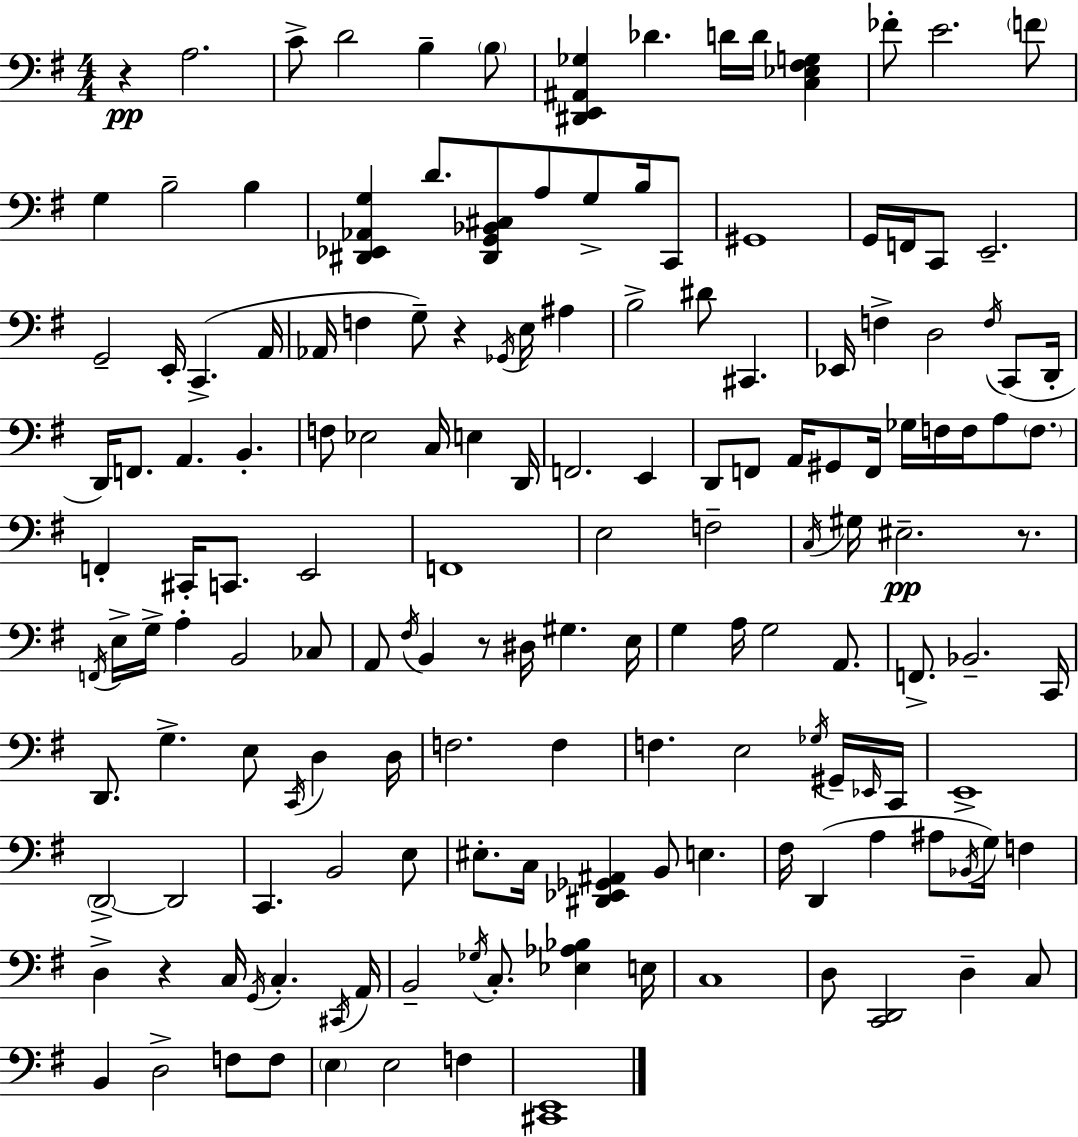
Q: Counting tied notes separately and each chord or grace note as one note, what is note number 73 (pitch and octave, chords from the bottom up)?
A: F2